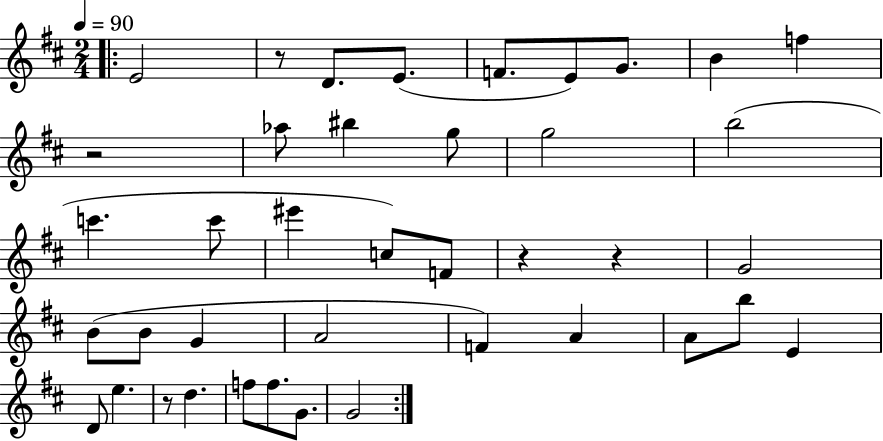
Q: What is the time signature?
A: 2/4